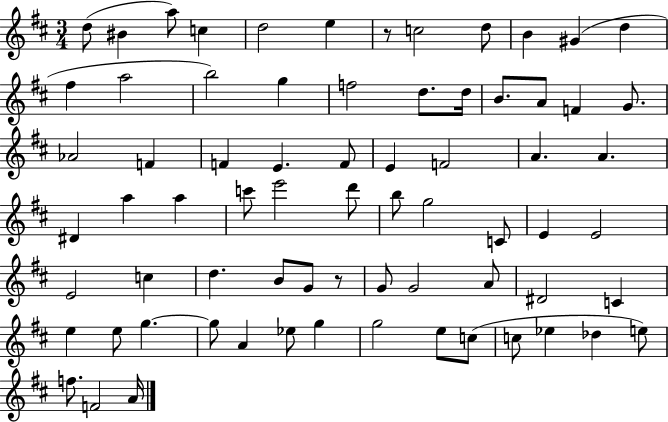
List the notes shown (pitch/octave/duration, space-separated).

D5/e B#4/q A5/e C5/q D5/h E5/q R/e C5/h D5/e B4/q G#4/q D5/q F#5/q A5/h B5/h G5/q F5/h D5/e. D5/s B4/e. A4/e F4/q G4/e. Ab4/h F4/q F4/q E4/q. F4/e E4/q F4/h A4/q. A4/q. D#4/q A5/q A5/q C6/e E6/h D6/e B5/e G5/h C4/e E4/q E4/h E4/h C5/q D5/q. B4/e G4/e R/e G4/e G4/h A4/e D#4/h C4/q E5/q E5/e G5/q. G5/e A4/q Eb5/e G5/q G5/h E5/e C5/e C5/e Eb5/q Db5/q E5/e F5/e. F4/h A4/s